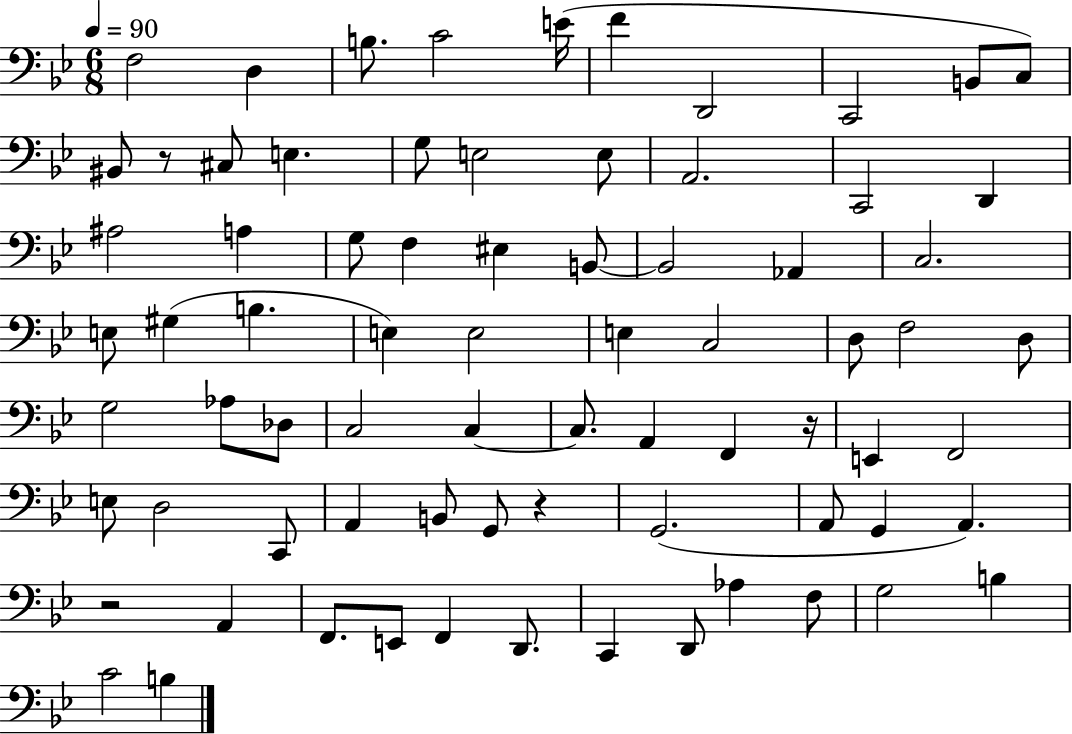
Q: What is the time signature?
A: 6/8